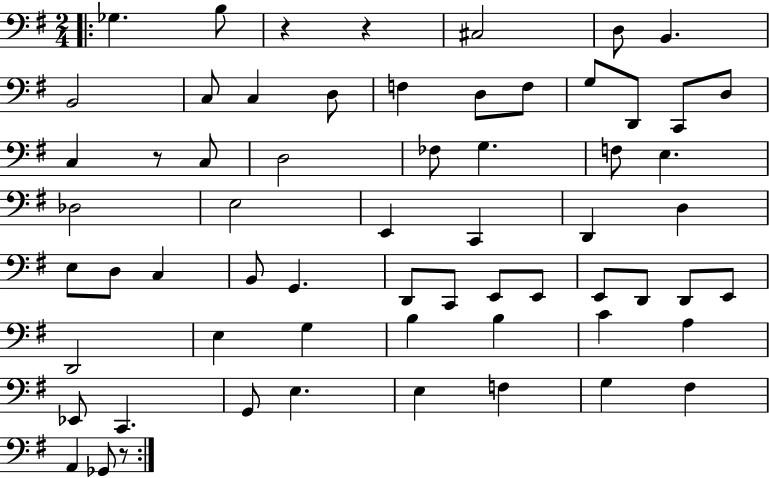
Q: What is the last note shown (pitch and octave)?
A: Gb2